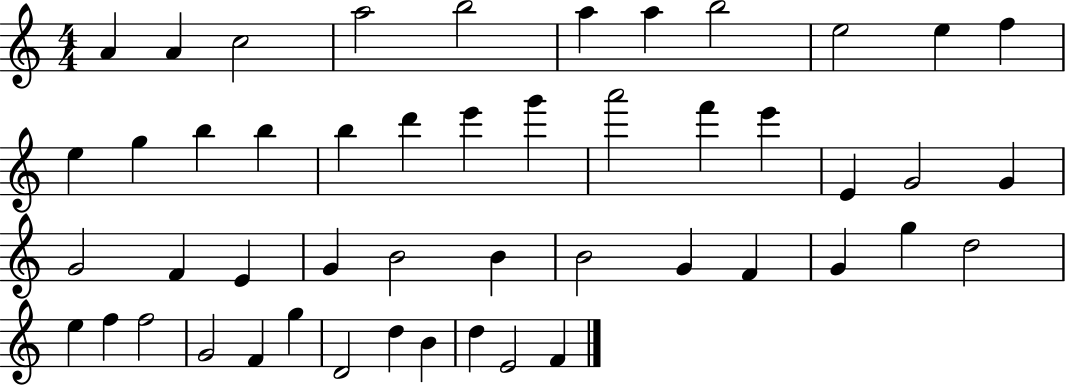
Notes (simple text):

A4/q A4/q C5/h A5/h B5/h A5/q A5/q B5/h E5/h E5/q F5/q E5/q G5/q B5/q B5/q B5/q D6/q E6/q G6/q A6/h F6/q E6/q E4/q G4/h G4/q G4/h F4/q E4/q G4/q B4/h B4/q B4/h G4/q F4/q G4/q G5/q D5/h E5/q F5/q F5/h G4/h F4/q G5/q D4/h D5/q B4/q D5/q E4/h F4/q